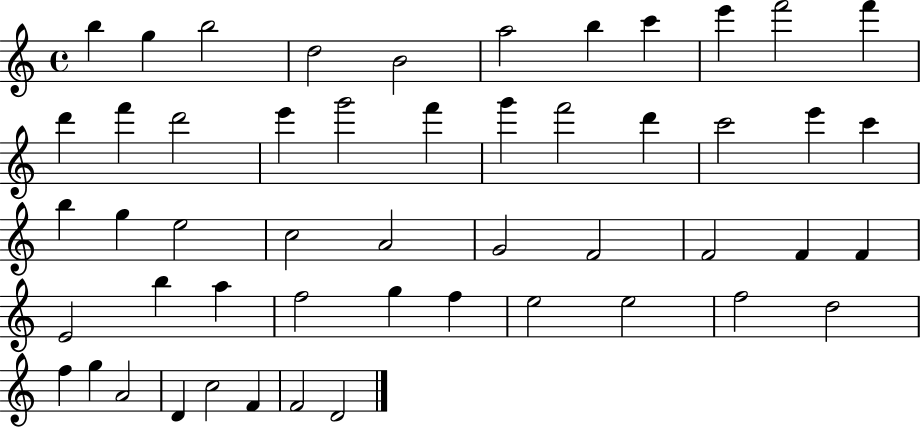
{
  \clef treble
  \time 4/4
  \defaultTimeSignature
  \key c \major
  b''4 g''4 b''2 | d''2 b'2 | a''2 b''4 c'''4 | e'''4 f'''2 f'''4 | \break d'''4 f'''4 d'''2 | e'''4 g'''2 f'''4 | g'''4 f'''2 d'''4 | c'''2 e'''4 c'''4 | \break b''4 g''4 e''2 | c''2 a'2 | g'2 f'2 | f'2 f'4 f'4 | \break e'2 b''4 a''4 | f''2 g''4 f''4 | e''2 e''2 | f''2 d''2 | \break f''4 g''4 a'2 | d'4 c''2 f'4 | f'2 d'2 | \bar "|."
}